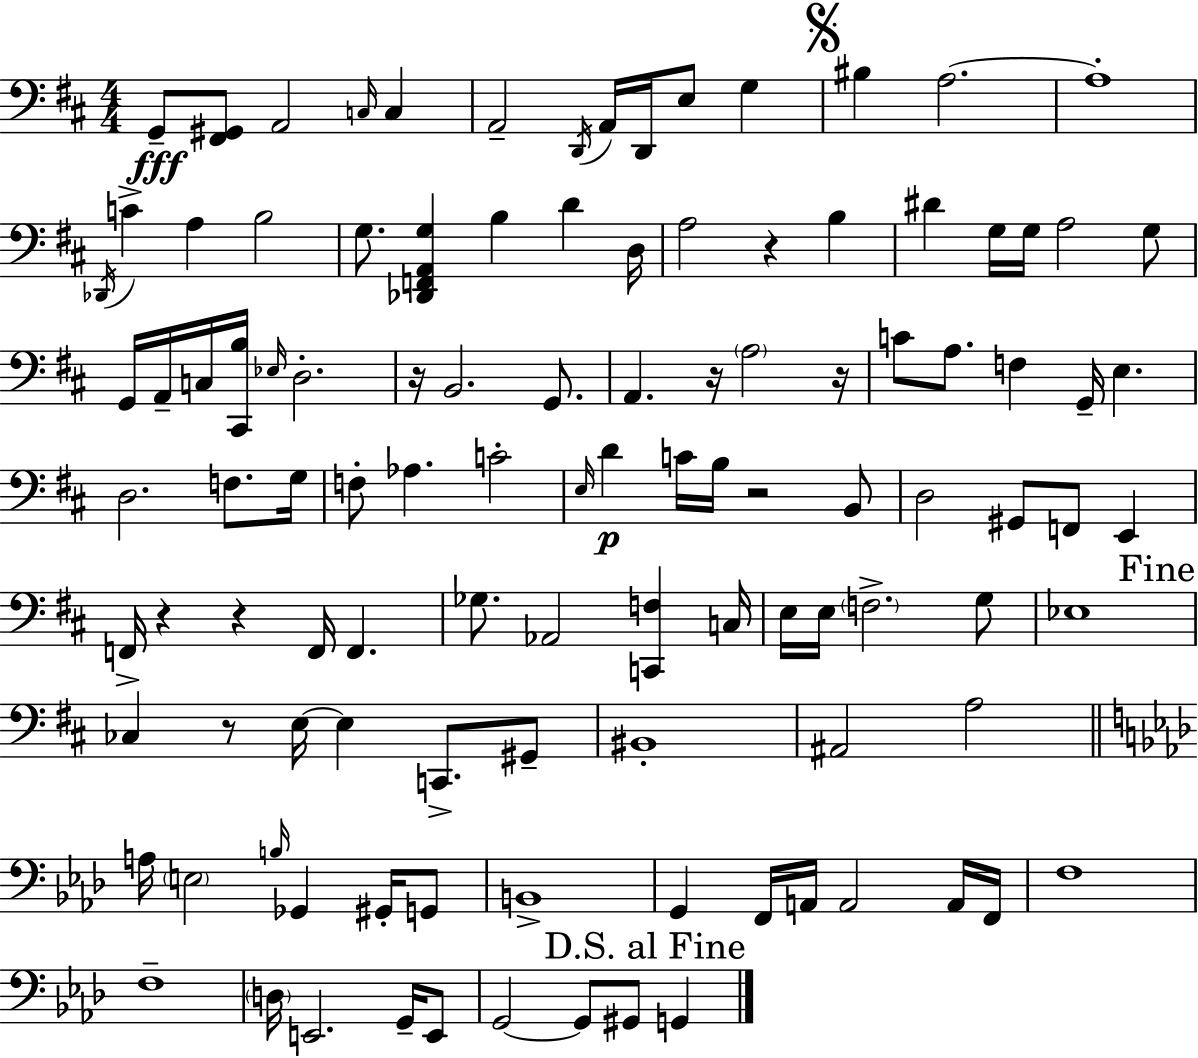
X:1
T:
M:4/4
L:1/8
K:D clef=bass
!fff!!tenuto!G,, [F,,^G,,] A,,4 {=C,/2} =C,2 | !tenuto!A,,4 {/D,,/2} A,,/2 D,,/2 E, G,2 !segno!| ^B,2 A,6- | .A,8 |
{/_D,,/2} !accent!=C2 A,2 B,4 | G,3/2 [_D,,=F,,A,,G,]2 B,2 =D2 =D,/2 | A,4 z2 B,2 | ^D2 G,/2 G,/2 A,4 G, |
G,,/2 !tenuto!A,,/2 =C,/2 [^C,,B,]/2 {_E,/2} .D,6 | z/2 B,,6 G,,3/2 | A,,3 z/2 A,4 z/2 | =C A,3/2 =F,2 !tenuto!G,,/2 E,3 |
D,6 =F,3/2 G,/2 | .=F, _A,3 .=C4 | {E,/2} !p!D2 =C/2 B,/2 z4 B,, | D,4 ^G,, =F,, E,,2 |
!accent!=F,,/2 z2 z2 =F,,/2 =F,,3 | _G,3/2 _A,,4 [=C,,=F,]2 =C,/2 | E,/2 E,/2 !accent!=F,6 G, | _E,8 "^Fine"|
_C,2 z E,/2- E,2 !accent!=C,,3/2 !tenuto!^G,, | .^B,,8 | ^A,,4 =A,4 ||
K:Ab clef=bass
=A,/2 =E,4 {=B,/2} _G,,2 .^G,,/2 =G,, | !accent!=B,,8 | G,,2 F,,/2 =A,,/2 =A,,4 =A,,/2 F,,/2 | F,8 |
!tenuto!F,8 | =D,/2 =E,,6 !tenuto!G,,/2 =E,, | G,,4- G,, ^G,, =G,,2 "^D.S. al Fine"|]